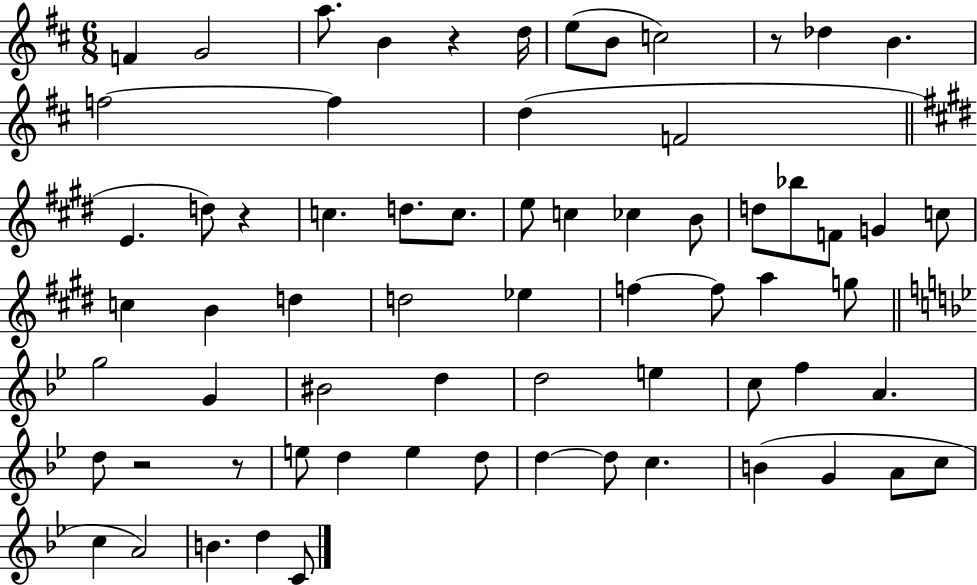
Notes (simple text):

F4/q G4/h A5/e. B4/q R/q D5/s E5/e B4/e C5/h R/e Db5/q B4/q. F5/h F5/q D5/q F4/h E4/q. D5/e R/q C5/q. D5/e. C5/e. E5/e C5/q Cb5/q B4/e D5/e Bb5/e F4/e G4/q C5/e C5/q B4/q D5/q D5/h Eb5/q F5/q F5/e A5/q G5/e G5/h G4/q B#4/h D5/q D5/h E5/q C5/e F5/q A4/q. D5/e R/h R/e E5/e D5/q E5/q D5/e D5/q D5/e C5/q. B4/q G4/q A4/e C5/e C5/q A4/h B4/q. D5/q C4/e